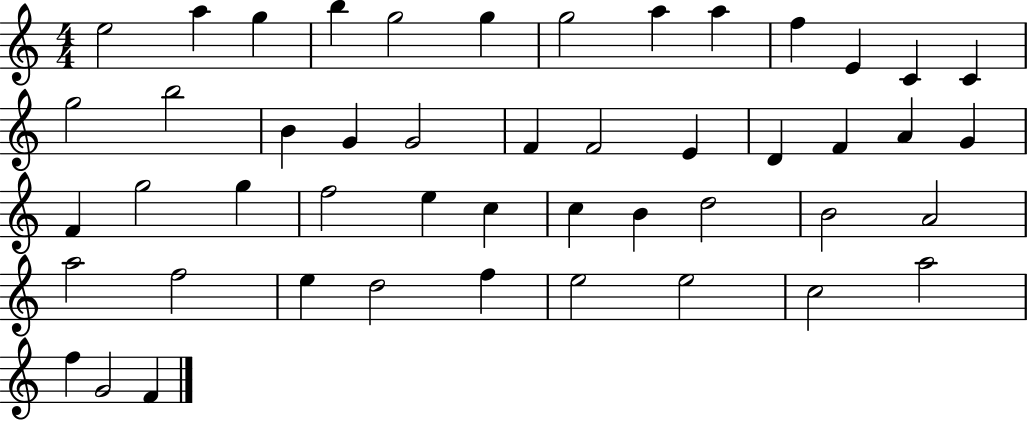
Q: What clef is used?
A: treble